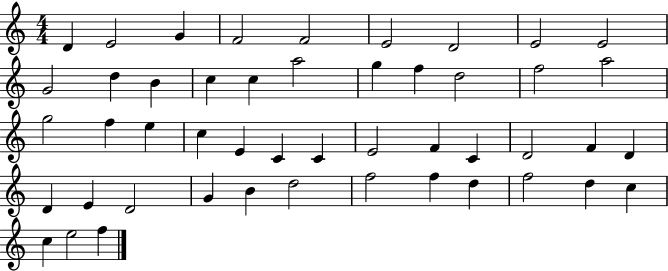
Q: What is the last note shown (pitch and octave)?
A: F5